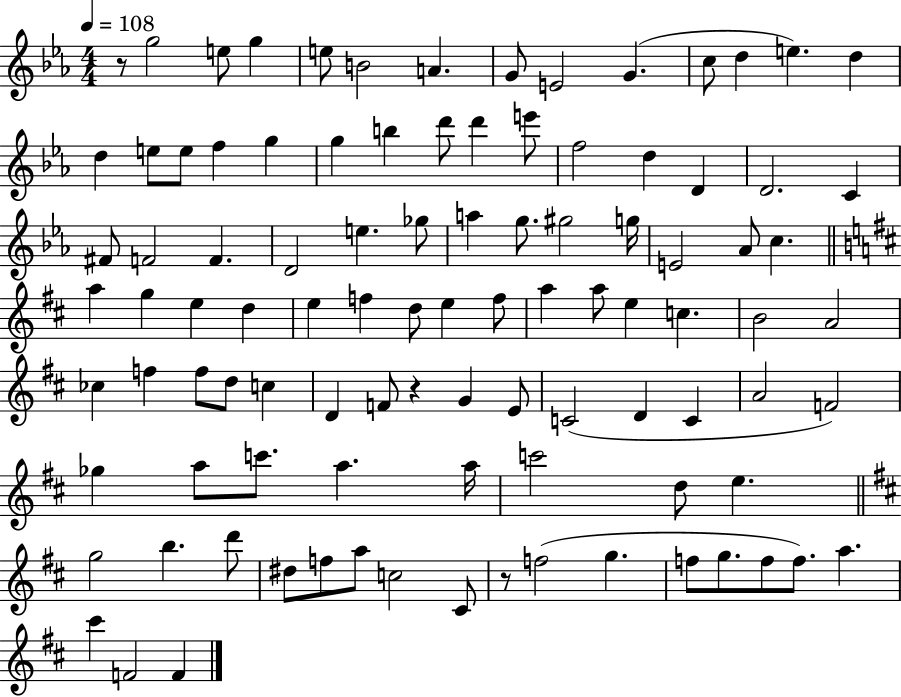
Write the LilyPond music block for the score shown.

{
  \clef treble
  \numericTimeSignature
  \time 4/4
  \key ees \major
  \tempo 4 = 108
  r8 g''2 e''8 g''4 | e''8 b'2 a'4. | g'8 e'2 g'4.( | c''8 d''4 e''4.) d''4 | \break d''4 e''8 e''8 f''4 g''4 | g''4 b''4 d'''8 d'''4 e'''8 | f''2 d''4 d'4 | d'2. c'4 | \break fis'8 f'2 f'4. | d'2 e''4. ges''8 | a''4 g''8. gis''2 g''16 | e'2 aes'8 c''4. | \break \bar "||" \break \key b \minor a''4 g''4 e''4 d''4 | e''4 f''4 d''8 e''4 f''8 | a''4 a''8 e''4 c''4. | b'2 a'2 | \break ces''4 f''4 f''8 d''8 c''4 | d'4 f'8 r4 g'4 e'8 | c'2( d'4 c'4 | a'2 f'2) | \break ges''4 a''8 c'''8. a''4. a''16 | c'''2 d''8 e''4. | \bar "||" \break \key d \major g''2 b''4. d'''8 | dis''8 f''8 a''8 c''2 cis'8 | r8 f''2( g''4. | f''8 g''8. f''8 f''8.) a''4. | \break cis'''4 f'2 f'4 | \bar "|."
}